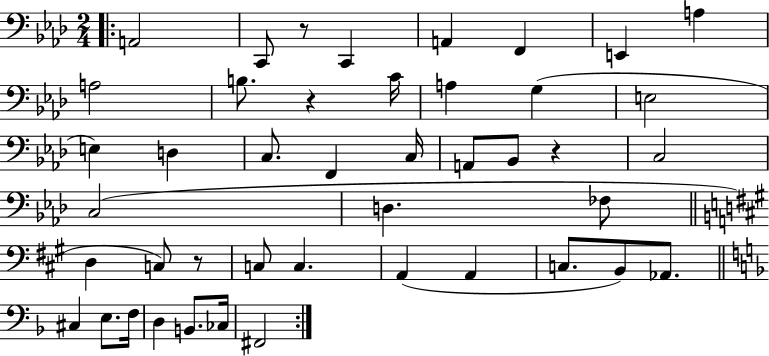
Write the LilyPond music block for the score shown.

{
  \clef bass
  \numericTimeSignature
  \time 2/4
  \key aes \major
  \repeat volta 2 { \bar ".|:" a,2 | c,8 r8 c,4 | a,4 f,4 | e,4 a4 | \break a2 | b8. r4 c'16 | a4 g4( | e2 | \break e4) d4 | c8. f,4 c16 | a,8 bes,8 r4 | c2 | \break c2( | d4. fes8 | \bar "||" \break \key a \major d4 c8) r8 | c8 c4. | a,4( a,4 | c8. b,8) aes,8. | \break \bar "||" \break \key f \major cis4 e8. f16 | d4 b,8. ces16 | fis,2 | }
}